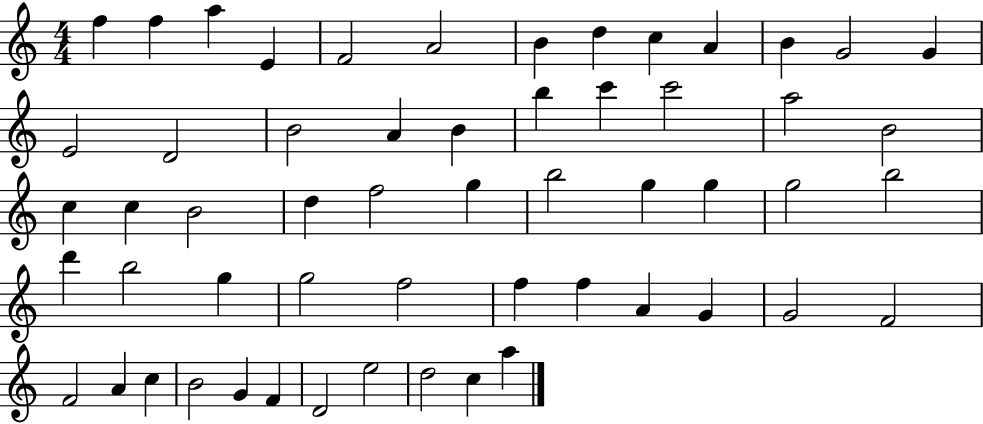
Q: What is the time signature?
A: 4/4